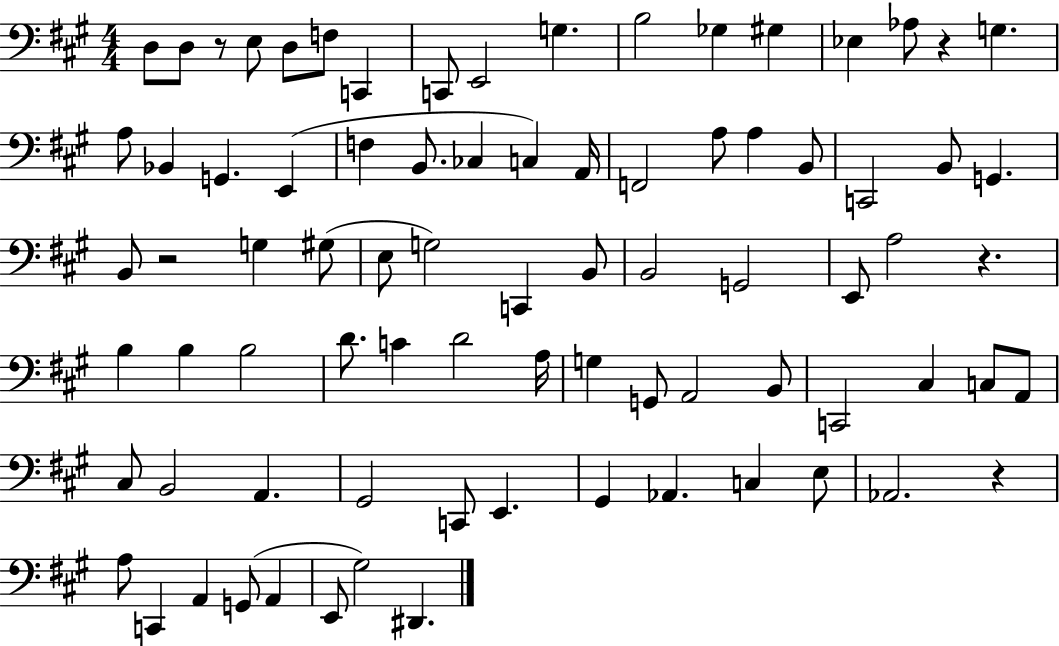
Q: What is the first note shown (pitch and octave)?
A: D3